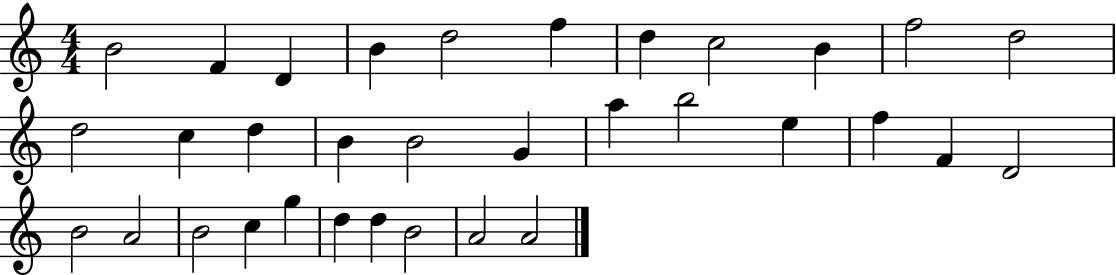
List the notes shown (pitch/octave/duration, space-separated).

B4/h F4/q D4/q B4/q D5/h F5/q D5/q C5/h B4/q F5/h D5/h D5/h C5/q D5/q B4/q B4/h G4/q A5/q B5/h E5/q F5/q F4/q D4/h B4/h A4/h B4/h C5/q G5/q D5/q D5/q B4/h A4/h A4/h